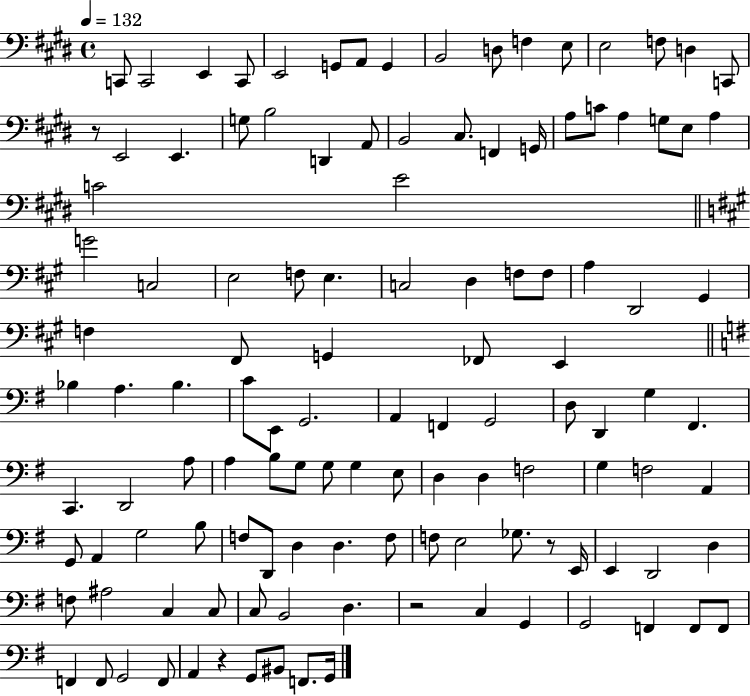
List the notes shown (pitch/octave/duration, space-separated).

C2/e C2/h E2/q C2/e E2/h G2/e A2/e G2/q B2/h D3/e F3/q E3/e E3/h F3/e D3/q C2/e R/e E2/h E2/q. G3/e B3/h D2/q A2/e B2/h C#3/e. F2/q G2/s A3/e C4/e A3/q G3/e E3/e A3/q C4/h E4/h G4/h C3/h E3/h F3/e E3/q. C3/h D3/q F3/e F3/e A3/q D2/h G#2/q F3/q F#2/e G2/q Fb2/e E2/q Bb3/q A3/q. Bb3/q. C4/e E2/e G2/h. A2/q F2/q G2/h D3/e D2/q G3/q F#2/q. C2/q. D2/h A3/e A3/q B3/e G3/e G3/e G3/q E3/e D3/q D3/q F3/h G3/q F3/h A2/q G2/e A2/q G3/h B3/e F3/e D2/e D3/q D3/q. F3/e F3/e E3/h Gb3/e. R/e E2/s E2/q D2/h D3/q F3/e A#3/h C3/q C3/e C3/e B2/h D3/q. R/h C3/q G2/q G2/h F2/q F2/e F2/e F2/q F2/e G2/h F2/e A2/q R/q G2/e B#2/e F2/e. G2/s